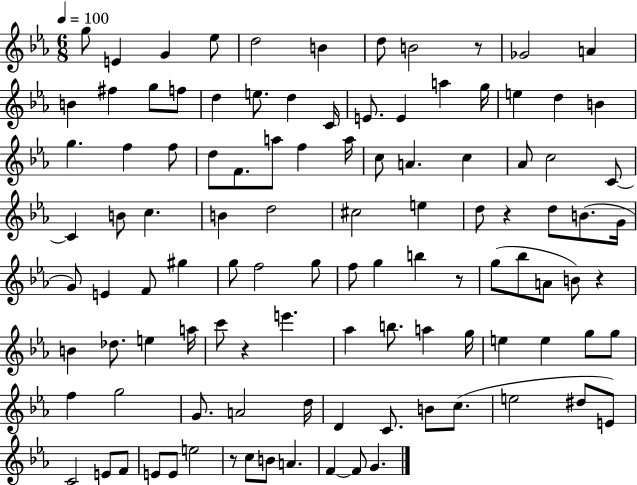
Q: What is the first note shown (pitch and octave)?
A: G5